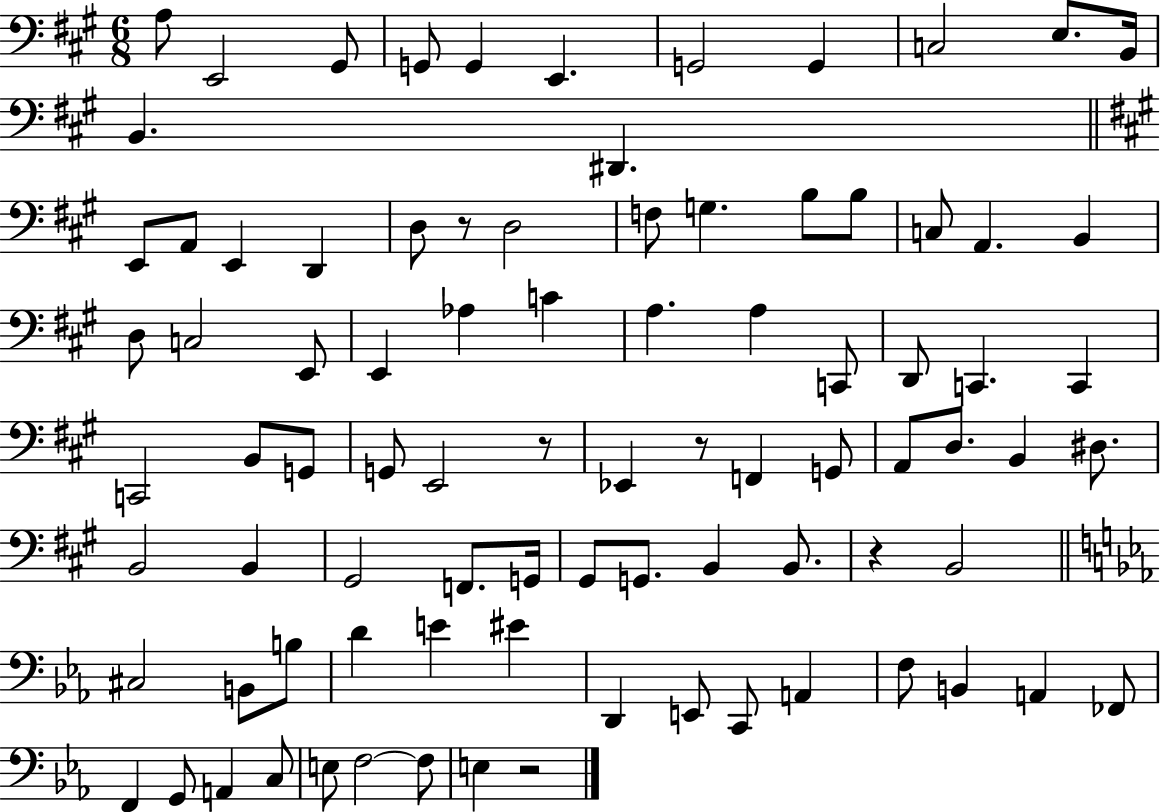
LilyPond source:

{
  \clef bass
  \numericTimeSignature
  \time 6/8
  \key a \major
  a8 e,2 gis,8 | g,8 g,4 e,4. | g,2 g,4 | c2 e8. b,16 | \break b,4. dis,4. | \bar "||" \break \key a \major e,8 a,8 e,4 d,4 | d8 r8 d2 | f8 g4. b8 b8 | c8 a,4. b,4 | \break d8 c2 e,8 | e,4 aes4 c'4 | a4. a4 c,8 | d,8 c,4. c,4 | \break c,2 b,8 g,8 | g,8 e,2 r8 | ees,4 r8 f,4 g,8 | a,8 d8. b,4 dis8. | \break b,2 b,4 | gis,2 f,8. g,16 | gis,8 g,8. b,4 b,8. | r4 b,2 | \break \bar "||" \break \key ees \major cis2 b,8 b8 | d'4 e'4 eis'4 | d,4 e,8 c,8 a,4 | f8 b,4 a,4 fes,8 | \break f,4 g,8 a,4 c8 | e8 f2~ f8 | e4 r2 | \bar "|."
}